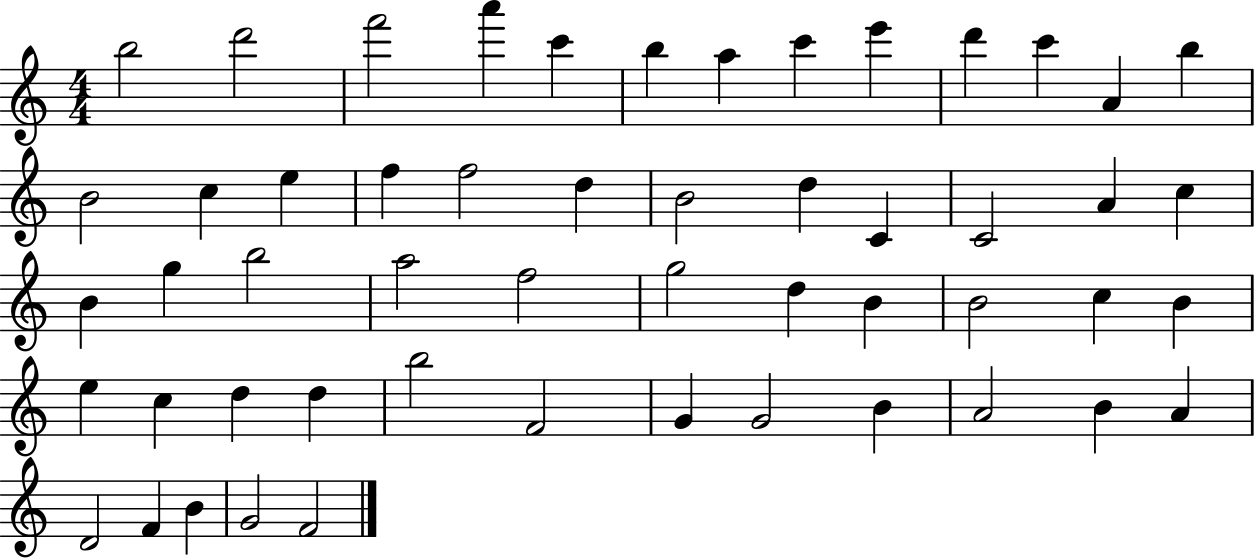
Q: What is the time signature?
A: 4/4